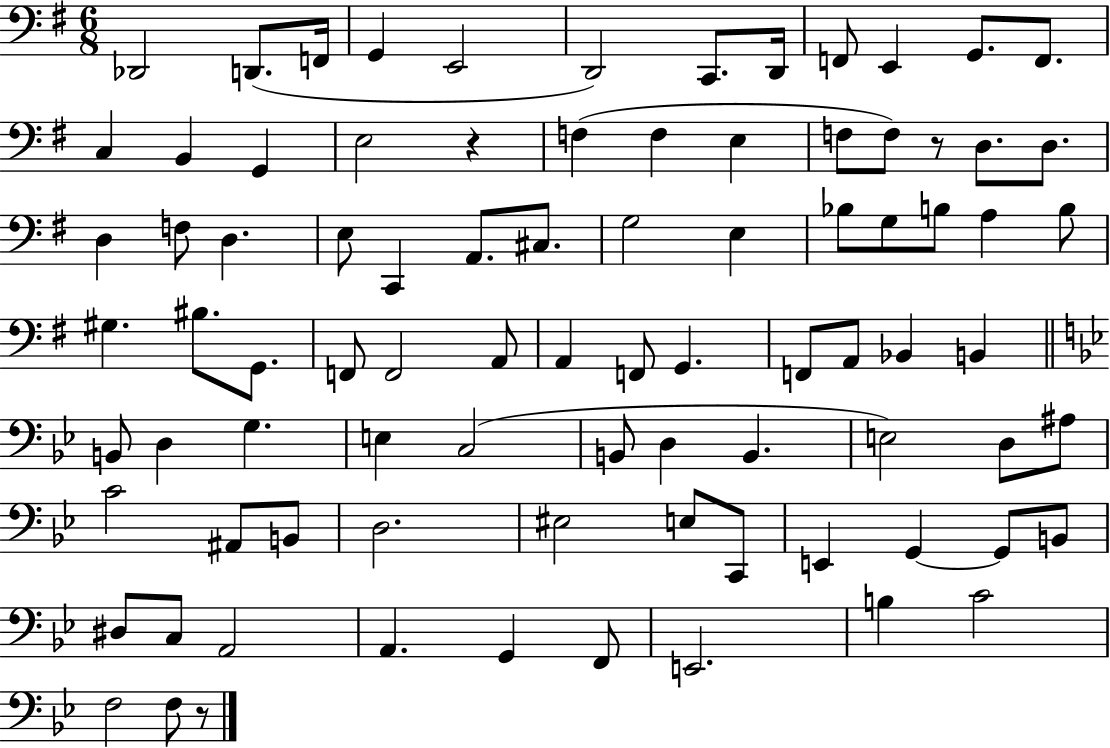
{
  \clef bass
  \numericTimeSignature
  \time 6/8
  \key g \major
  des,2 d,8.( f,16 | g,4 e,2 | d,2) c,8. d,16 | f,8 e,4 g,8. f,8. | \break c4 b,4 g,4 | e2 r4 | f4( f4 e4 | f8 f8) r8 d8. d8. | \break d4 f8 d4. | e8 c,4 a,8. cis8. | g2 e4 | bes8 g8 b8 a4 b8 | \break gis4. bis8. g,8. | f,8 f,2 a,8 | a,4 f,8 g,4. | f,8 a,8 bes,4 b,4 | \break \bar "||" \break \key bes \major b,8 d4 g4. | e4 c2( | b,8 d4 b,4. | e2) d8 ais8 | \break c'2 ais,8 b,8 | d2. | eis2 e8 c,8 | e,4 g,4~ g,8 b,8 | \break dis8 c8 a,2 | a,4. g,4 f,8 | e,2. | b4 c'2 | \break f2 f8 r8 | \bar "|."
}